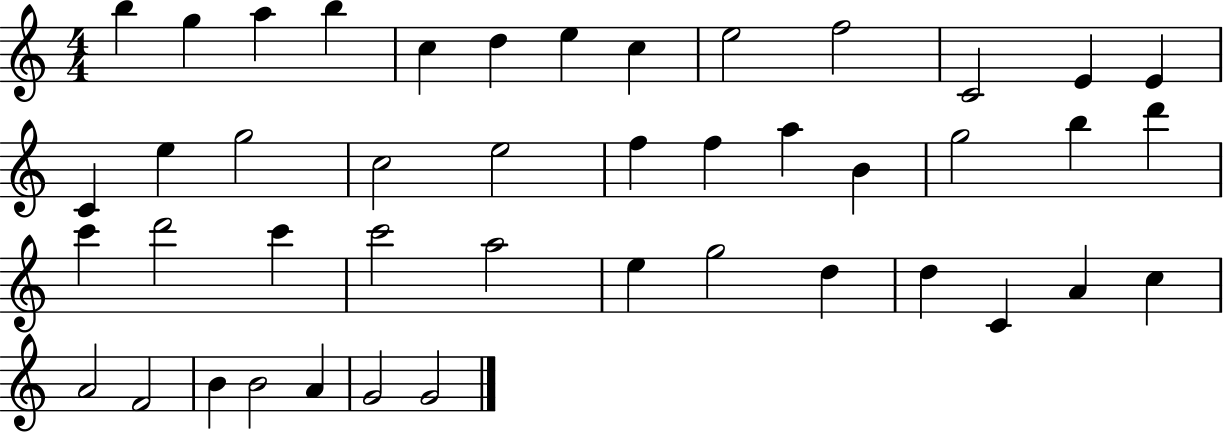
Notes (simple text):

B5/q G5/q A5/q B5/q C5/q D5/q E5/q C5/q E5/h F5/h C4/h E4/q E4/q C4/q E5/q G5/h C5/h E5/h F5/q F5/q A5/q B4/q G5/h B5/q D6/q C6/q D6/h C6/q C6/h A5/h E5/q G5/h D5/q D5/q C4/q A4/q C5/q A4/h F4/h B4/q B4/h A4/q G4/h G4/h